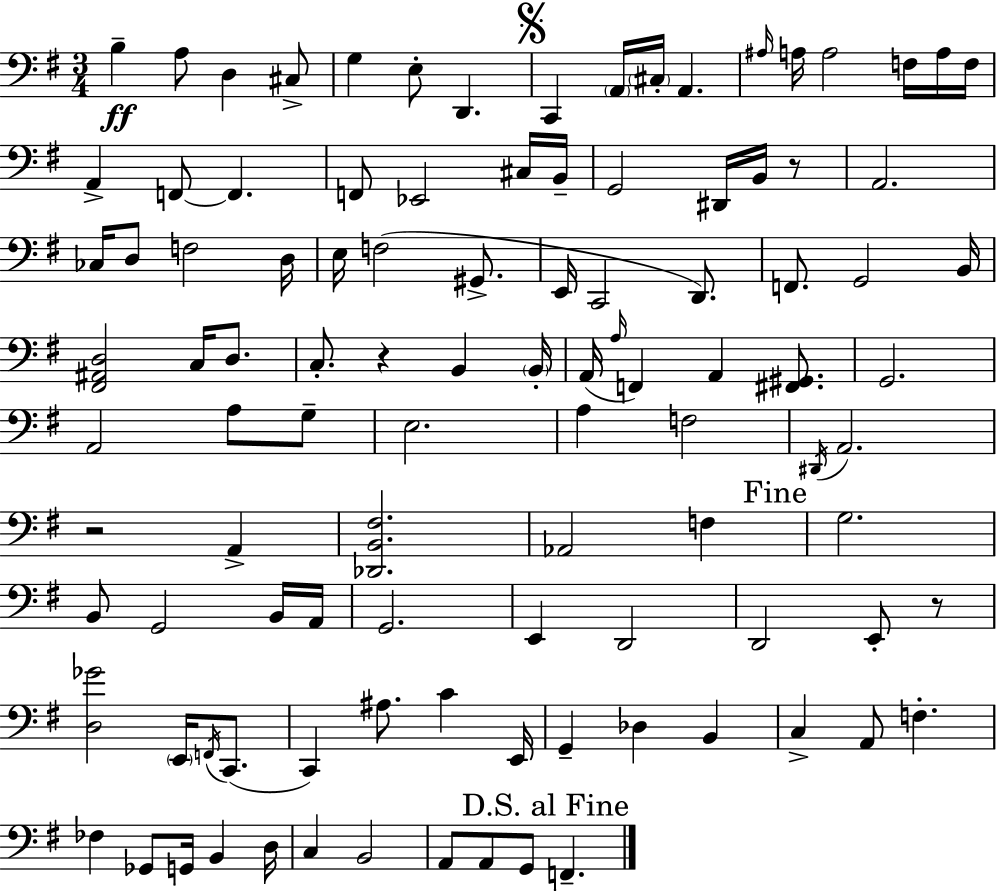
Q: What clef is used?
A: bass